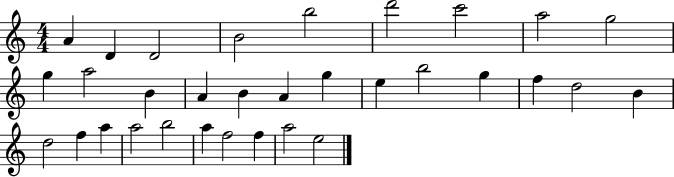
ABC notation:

X:1
T:
M:4/4
L:1/8
K:C
A2 D2 D4 | B4 b4 | d'4 c'4 | a4 g4 |
g2 a4 B2 | A2 B2 A2 g2 | e2 b4 g2 | f2 d4 B2 |
d4 f2 a2 | a4 b4 | a2 f4 f2 | a4 e4 |]